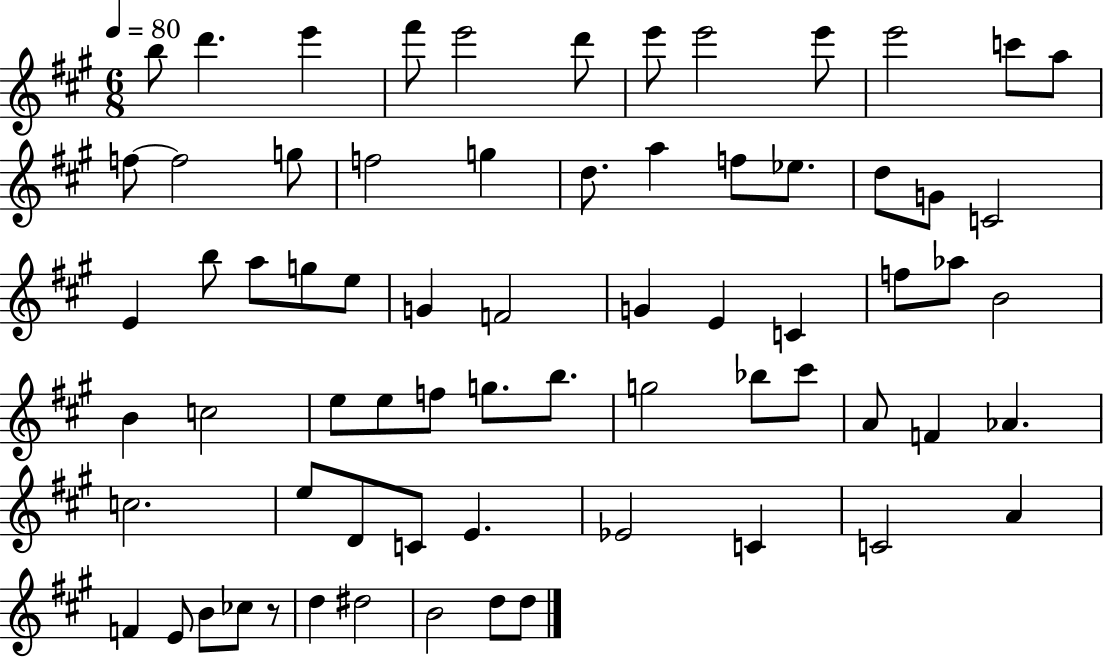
X:1
T:
M:6/8
L:1/8
Q:1/4=80
K:A
b d'3 e'2 | f' e'4 d' | e' e'4 e' | e'4 =c' a |
=f- =f4 =g | =f4 =g2 | d3/2 a2 =f _e3/2 | d =G =C4 |
E2 b a =g e | =G2 =F4 | =G2 E2 =C2 | =f _a B4 |
B2 =c4 | e e =f =g3/2 b3/2 | =g4 _b c' | A =F2 _A3 |
=c6 | e D =C E3 | _E4 =C2 | =C4 A2 |
=F2 E B _c z | d2 ^d4 | B4 d d |]